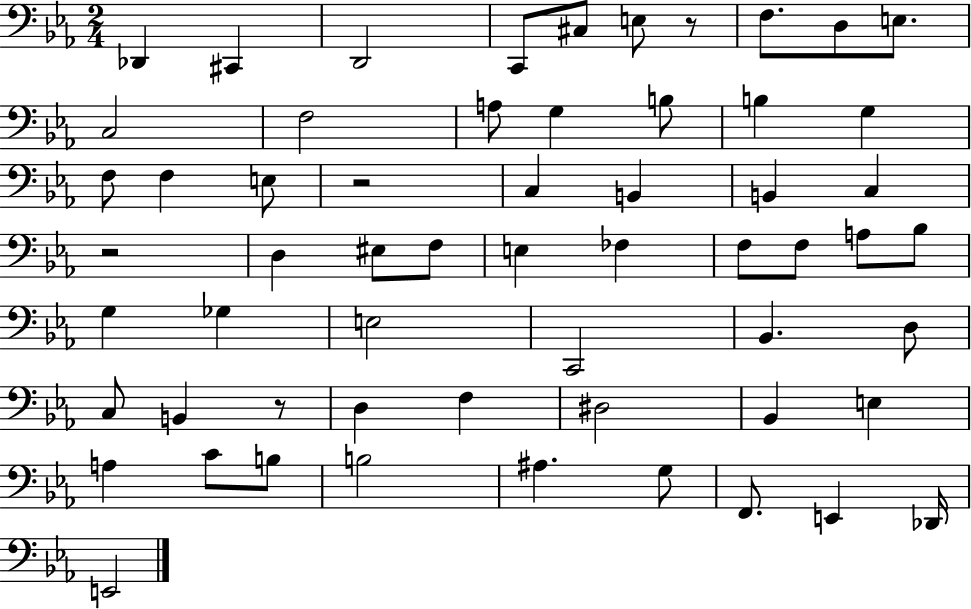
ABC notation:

X:1
T:
M:2/4
L:1/8
K:Eb clef=bass
_D,,2 ^C,,2 | D,,4 | C,, ^C, =E, z | F,3/2 D, =E,3/2 |
C,4 | F,4 | =A, G,2 =B, | =B,2 G,2 |
F, F,2 =E, | z4 | C,2 =B,,2 | =B,,2 C,2 |
z4 | D,2 ^E, F, | =E,2 _F,2 | F, F, =A, B, |
G,2 _G,2 | =E,4 | C,,4 | B,,3 D, |
C, =B,,2 z | D,2 F,2 | ^D,4 | B,,2 =E,2 |
=A,2 C =B, | =B,4 | ^A,3 G, | F,,3/2 =E,,2 _D,,/2 |
=E,,4 |]